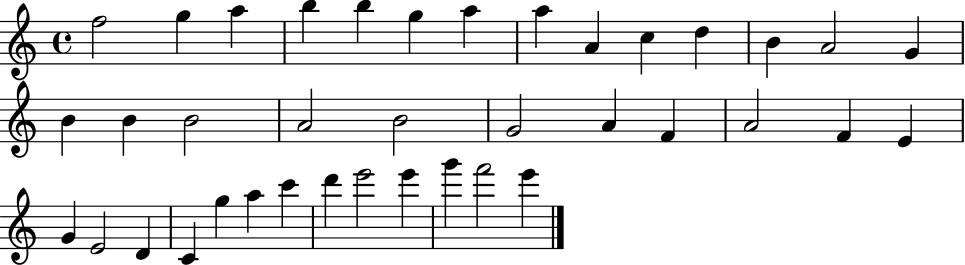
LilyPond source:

{
  \clef treble
  \time 4/4
  \defaultTimeSignature
  \key c \major
  f''2 g''4 a''4 | b''4 b''4 g''4 a''4 | a''4 a'4 c''4 d''4 | b'4 a'2 g'4 | \break b'4 b'4 b'2 | a'2 b'2 | g'2 a'4 f'4 | a'2 f'4 e'4 | \break g'4 e'2 d'4 | c'4 g''4 a''4 c'''4 | d'''4 e'''2 e'''4 | g'''4 f'''2 e'''4 | \break \bar "|."
}